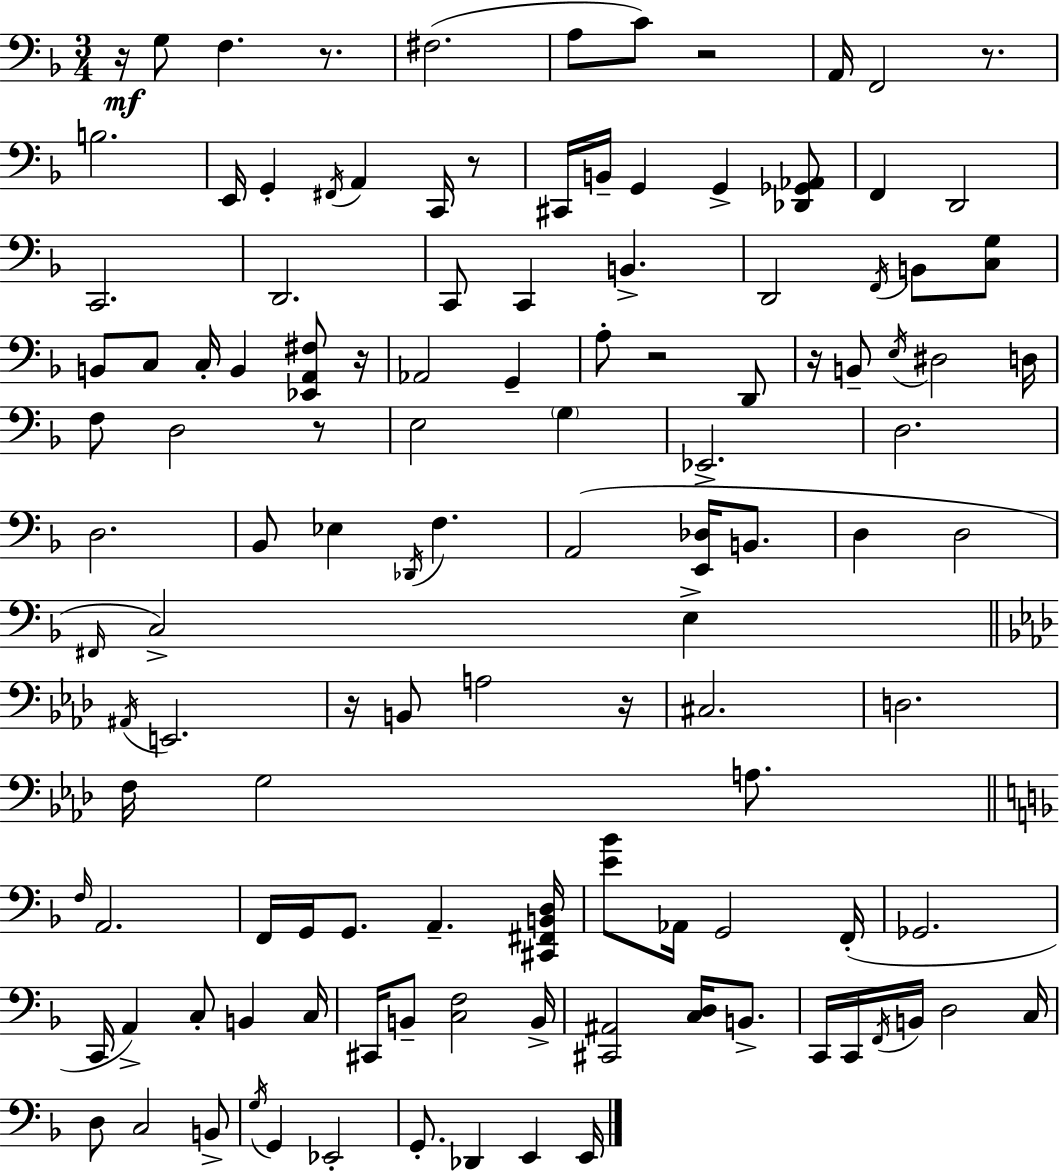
{
  \clef bass
  \numericTimeSignature
  \time 3/4
  \key d \minor
  r16\mf g8 f4. r8. | fis2.( | a8 c'8) r2 | a,16 f,2 r8. | \break b2. | e,16 g,4-. \acciaccatura { fis,16 } a,4 c,16 r8 | cis,16 b,16-- g,4 g,4-> <des, ges, aes,>8 | f,4 d,2 | \break c,2. | d,2. | c,8 c,4 b,4.-> | d,2 \acciaccatura { f,16 } b,8 <c g>8 | \break b,8 c8 c16-. b,4 <ees, a, fis>8 r16 | aes,2 g,4-- | a8-. r2 d,8 | r16 b,8-- \acciaccatura { e16 } dis2 d16 | \break f8 d2 r8 | e2 \parenthesize g4 | ees,2.-> | d2. | \break d2. | bes,8 ees4 \acciaccatura { des,16 } f4. | a,2( <e, des>16 b,8. | d4 d2 | \break \grace { fis,16 }) c2-> e4-> | \bar "||" \break \key f \minor \acciaccatura { ais,16 } e,2. | r16 b,8 a2 r16 | cis2. | d2. | \break f16 g2 a8. | \bar "||" \break \key f \major \grace { f16 } a,2. | f,16 g,16 g,8. a,4.-- <cis, fis, b, d>16 | <e' bes'>8 aes,16 g,2 f,16-.( | ges,2. | \break c,16 a,4->) c8-. b,4 c16 | cis,16 b,8-- <c f>2 b,16-> | <cis, ais,>2 <c d>16 b,8.-> | c,16 c,16 \acciaccatura { f,16 } b,16 d2 c16 | \break d8 c2 b,8-> | \acciaccatura { g16 } g,4 ees,2-. | g,8.-. des,4 e,4 e,16 | \bar "|."
}